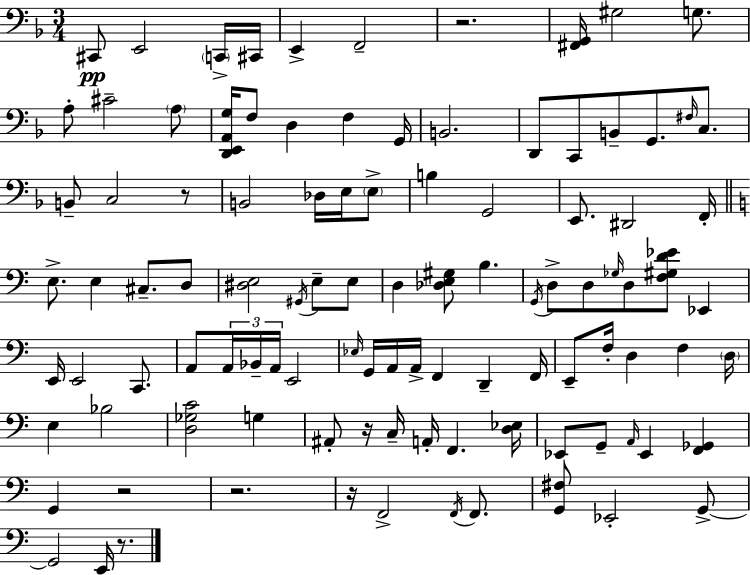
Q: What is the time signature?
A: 3/4